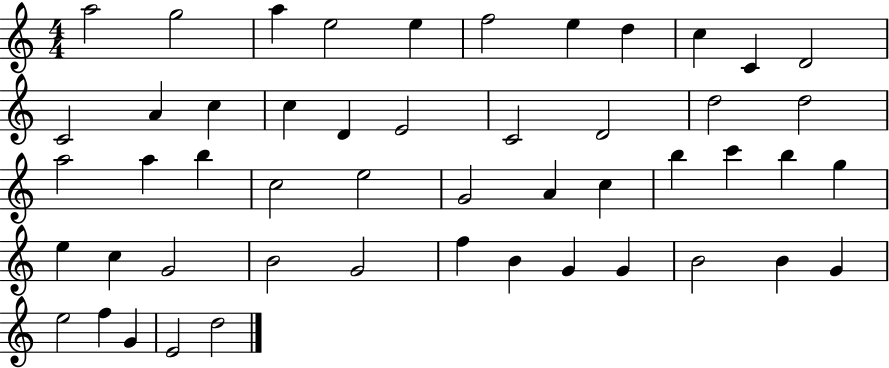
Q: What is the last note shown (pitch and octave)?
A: D5